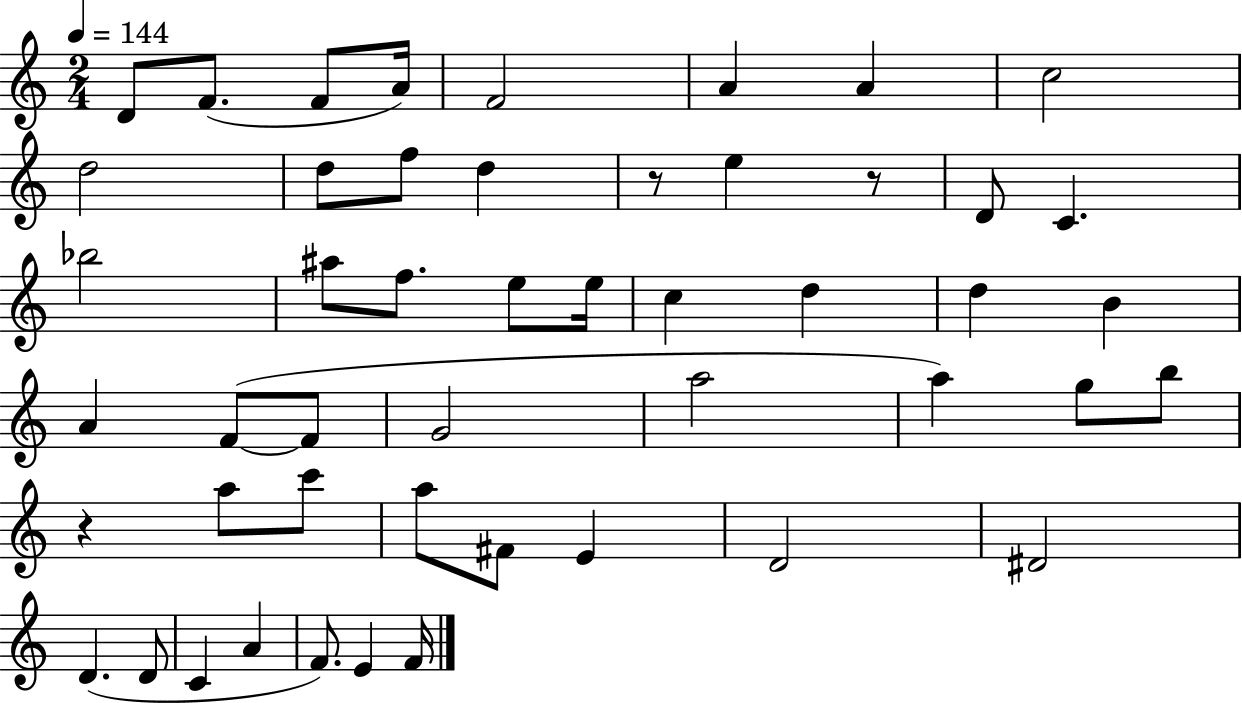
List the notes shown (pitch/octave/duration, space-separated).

D4/e F4/e. F4/e A4/s F4/h A4/q A4/q C5/h D5/h D5/e F5/e D5/q R/e E5/q R/e D4/e C4/q. Bb5/h A#5/e F5/e. E5/e E5/s C5/q D5/q D5/q B4/q A4/q F4/e F4/e G4/h A5/h A5/q G5/e B5/e R/q A5/e C6/e A5/e F#4/e E4/q D4/h D#4/h D4/q. D4/e C4/q A4/q F4/e. E4/q F4/s